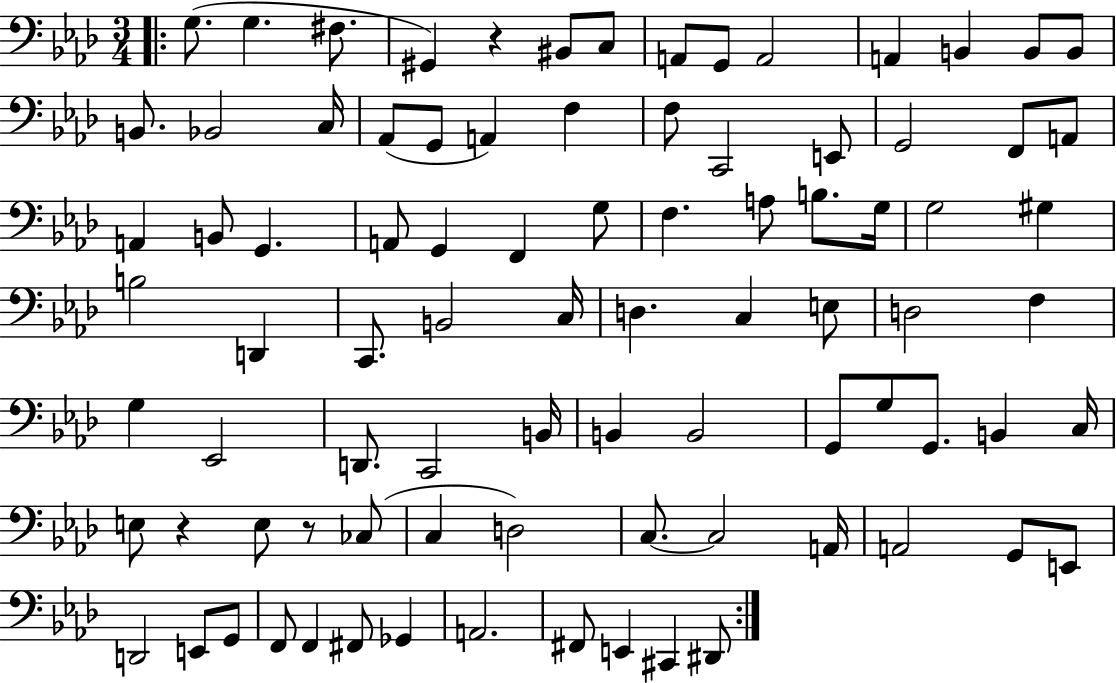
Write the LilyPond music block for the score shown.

{
  \clef bass
  \numericTimeSignature
  \time 3/4
  \key aes \major
  \repeat volta 2 { \bar ".|:" g8.( g4. fis8. | gis,4) r4 bis,8 c8 | a,8 g,8 a,2 | a,4 b,4 b,8 b,8 | \break b,8. bes,2 c16 | aes,8( g,8 a,4) f4 | f8 c,2 e,8 | g,2 f,8 a,8 | \break a,4 b,8 g,4. | a,8 g,4 f,4 g8 | f4. a8 b8. g16 | g2 gis4 | \break b2 d,4 | c,8. b,2 c16 | d4. c4 e8 | d2 f4 | \break g4 ees,2 | d,8. c,2 b,16 | b,4 b,2 | g,8 g8 g,8. b,4 c16 | \break e8 r4 e8 r8 ces8( | c4 d2) | c8.~ c2 a,16 | a,2 g,8 e,8 | \break d,2 e,8 g,8 | f,8 f,4 fis,8 ges,4 | a,2. | fis,8 e,4 cis,4 dis,8 | \break }
}